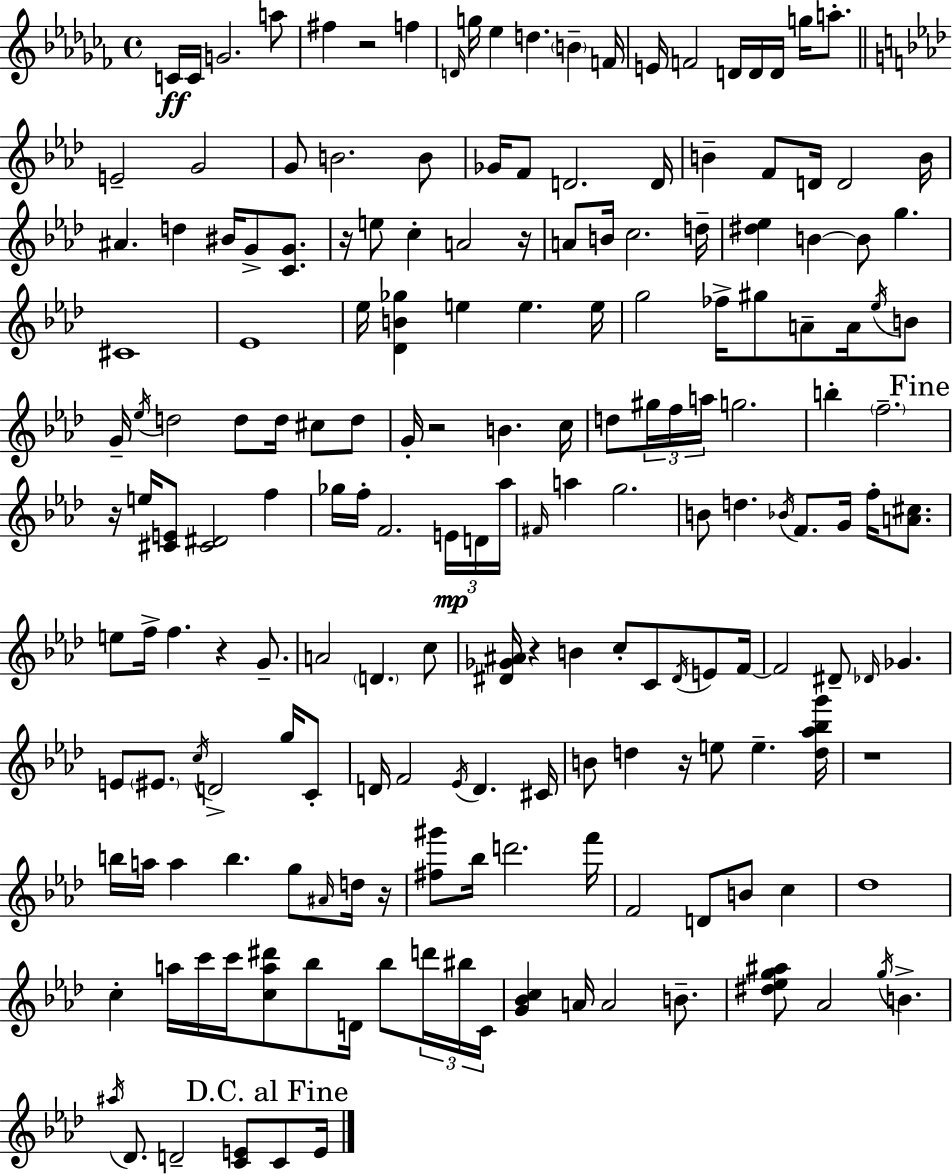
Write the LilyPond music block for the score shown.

{
  \clef treble
  \time 4/4
  \defaultTimeSignature
  \key aes \minor
  c'16\ff c'16 g'2. a''8 | fis''4 r2 f''4 | \grace { d'16 } g''16 ees''4 d''4. \parenthesize b'4-- f'16 | e'16 f'2 d'16 d'16 d'16 g''16 a''8.-. | \break \bar "||" \break \key f \minor e'2-- g'2 | g'8 b'2. b'8 | ges'16 f'8 d'2. d'16 | b'4-- f'8 d'16 d'2 b'16 | \break ais'4. d''4 bis'16 g'8-> <c' g'>8. | r16 e''8 c''4-. a'2 r16 | a'8 b'16 c''2. d''16-- | <dis'' ees''>4 b'4~ b'8 g''4. | \break cis'1 | ees'1 | ees''16 <des' b' ges''>4 e''4 e''4. e''16 | g''2 fes''16-> gis''8 a'8-- a'16 \acciaccatura { ees''16 } b'8 | \break g'16-- \acciaccatura { ees''16 } d''2 d''8 d''16 cis''8 d''8 | g'16-. r2 b'4. c''16 | d''8 \tuplet 3/2 { gis''16 f''16 a''16 } g''2. | b''4-. \parenthesize f''2.-- | \break \once \override Score.RehearsalMark.break-visibility = #begin-of-line-invisible \once \override Score.RehearsalMark.self-alignment-X = #RIGHT \mark "Fine" r16 e''16 <cis' e'>8 <cis' dis'>2 f''4 | ges''16 f''16-. f'2. \tuplet 3/2 { e'16\mp d'16 aes''16 } | \grace { fis'16 } a''4 g''2. | b'8 d''4. \acciaccatura { bes'16 } f'8. g'16 f''16-. <a' cis''>8. | \break e''8 f''16-> f''4. r4 g'8.-- | a'2 \parenthesize d'4. c''8 | <dis' ges' ais'>16 r4 b'4 c''8-. c'8 \acciaccatura { dis'16 } e'8 f'16~ | f'2 dis'8-- \grace { des'16 } ges'4. | \break e'8 \parenthesize eis'8. \acciaccatura { c''16 } d'2-> g''16 c'8-. | d'16 f'2 \acciaccatura { ees'16 } d'4. cis'16 | b'8 d''4 r16 e''8 e''4.-- <d'' aes'' bes'' g'''>16 | r1 | \break b''16 a''16 a''4 b''4. g''8 \grace { ais'16 } d''16 r16 | <fis'' gis'''>8 bes''16 d'''2. f'''16 | f'2 d'8 b'8 c''4 | des''1 | \break c''4-. a''16 c'''16 c'''16 <c'' a'' dis'''>8 bes''8 d'16 bes''8 \tuplet 3/2 { d'''16 bis''16 c'16 } | <g' bes' c''>4 a'16 a'2 b'8.-- | <dis'' ees'' g'' ais''>8 aes'2 \acciaccatura { g''16 } b'4.-> | \acciaccatura { ais''16 } des'8. d'2-- <c' e'>8 c'8 e'16 | \break \once \override Score.RehearsalMark.break-visibility = #begin-of-line-invisible \once \override Score.RehearsalMark.self-alignment-X = #RIGHT \mark "D.C. al Fine" \bar "|."
}